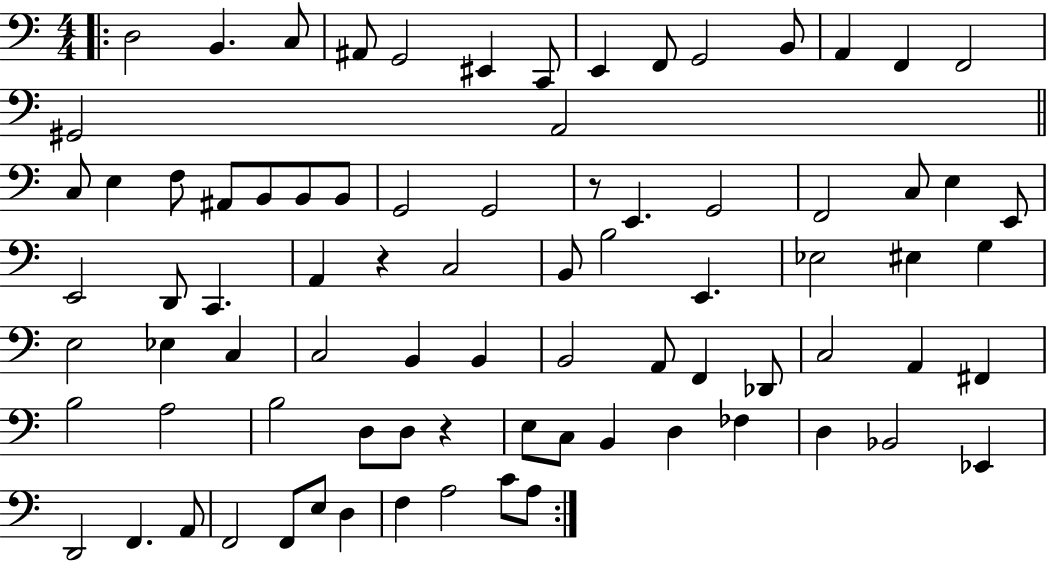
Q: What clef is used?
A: bass